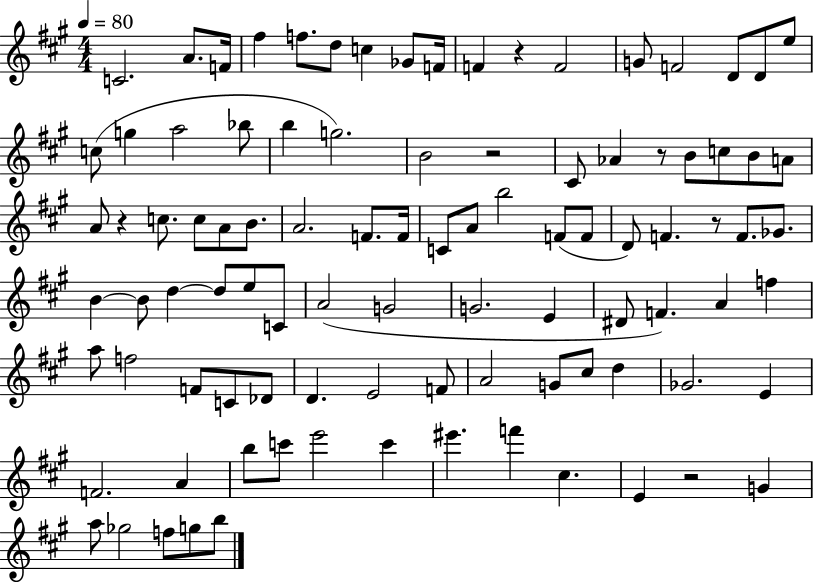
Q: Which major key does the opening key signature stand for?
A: A major